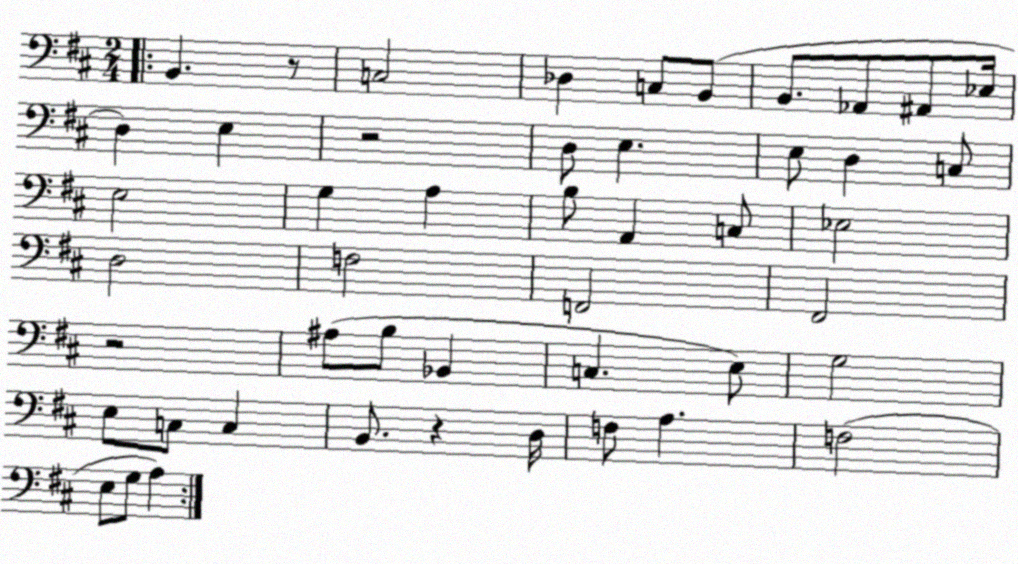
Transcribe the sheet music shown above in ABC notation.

X:1
T:
M:2/4
L:1/8
K:D clef=bass
|: B,,3 z | =C,4 | _D,2 =C, (B,, | B,,3/2 _A,, ^A,, _E,/2 |
D,2) E,2 | z4 | D, E,3 | E, D,2 =C, |
E,4 | G,2 A,2 | B, A,,2 =C, | _E,4 |
D,4 | =F,4 | =F,,4 | F,,4 |
z4 | (^A, B, _B,,2 | =C,3 E,) | G,4 |
E, =C, =C,2 | B,,3/2 z2 D,/2 | =F, A,3 | (=F,4 |
E, G, A,2) :|